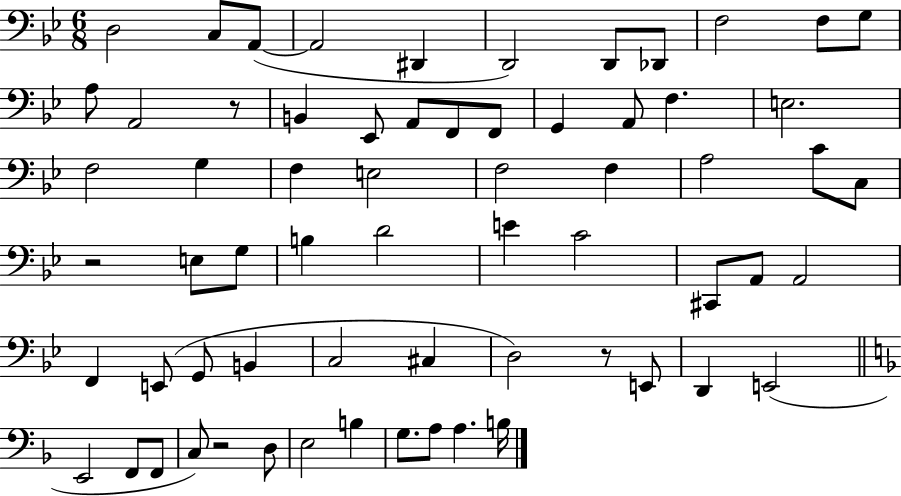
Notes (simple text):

D3/h C3/e A2/e A2/h D#2/q D2/h D2/e Db2/e F3/h F3/e G3/e A3/e A2/h R/e B2/q Eb2/e A2/e F2/e F2/e G2/q A2/e F3/q. E3/h. F3/h G3/q F3/q E3/h F3/h F3/q A3/h C4/e C3/e R/h E3/e G3/e B3/q D4/h E4/q C4/h C#2/e A2/e A2/h F2/q E2/e G2/e B2/q C3/h C#3/q D3/h R/e E2/e D2/q E2/h E2/h F2/e F2/e C3/e R/h D3/e E3/h B3/q G3/e. A3/e A3/q. B3/s